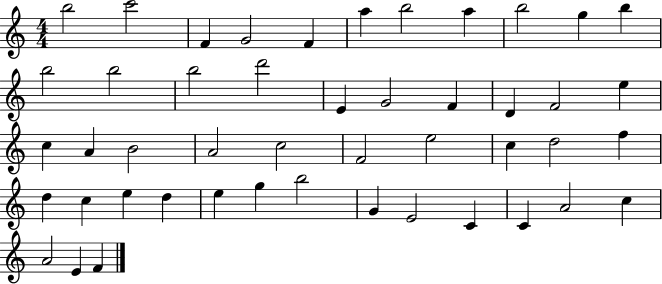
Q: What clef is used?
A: treble